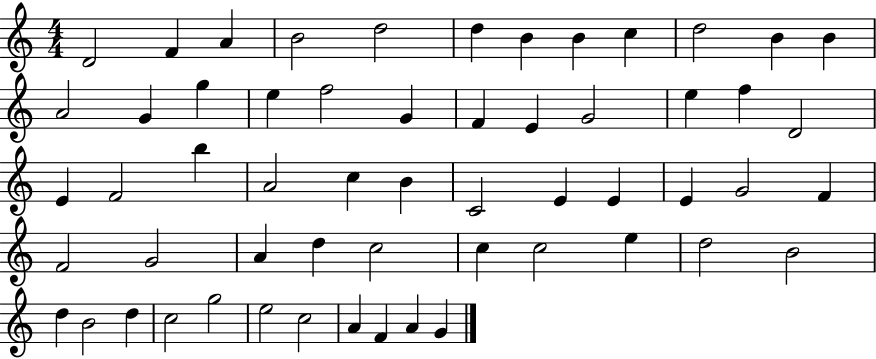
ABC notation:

X:1
T:
M:4/4
L:1/8
K:C
D4 F2 A2 | B4 d4 | d2 B2 B2 c2 | d4 B2 B2 |
A4 G2 g2 | e2 f4 G2 | F2 E2 G4 | e2 f2 D4 |
E2 F4 b2 | A4 c2 B2 | C4 E2 E2 | E2 G4 F2 |
F4 G4 | A2 d2 c4 | c2 c4 e2 | d4 B4 |
d2 B4 d2 | c4 g4 | e4 c4 | A2 F2 A2 G2 |]